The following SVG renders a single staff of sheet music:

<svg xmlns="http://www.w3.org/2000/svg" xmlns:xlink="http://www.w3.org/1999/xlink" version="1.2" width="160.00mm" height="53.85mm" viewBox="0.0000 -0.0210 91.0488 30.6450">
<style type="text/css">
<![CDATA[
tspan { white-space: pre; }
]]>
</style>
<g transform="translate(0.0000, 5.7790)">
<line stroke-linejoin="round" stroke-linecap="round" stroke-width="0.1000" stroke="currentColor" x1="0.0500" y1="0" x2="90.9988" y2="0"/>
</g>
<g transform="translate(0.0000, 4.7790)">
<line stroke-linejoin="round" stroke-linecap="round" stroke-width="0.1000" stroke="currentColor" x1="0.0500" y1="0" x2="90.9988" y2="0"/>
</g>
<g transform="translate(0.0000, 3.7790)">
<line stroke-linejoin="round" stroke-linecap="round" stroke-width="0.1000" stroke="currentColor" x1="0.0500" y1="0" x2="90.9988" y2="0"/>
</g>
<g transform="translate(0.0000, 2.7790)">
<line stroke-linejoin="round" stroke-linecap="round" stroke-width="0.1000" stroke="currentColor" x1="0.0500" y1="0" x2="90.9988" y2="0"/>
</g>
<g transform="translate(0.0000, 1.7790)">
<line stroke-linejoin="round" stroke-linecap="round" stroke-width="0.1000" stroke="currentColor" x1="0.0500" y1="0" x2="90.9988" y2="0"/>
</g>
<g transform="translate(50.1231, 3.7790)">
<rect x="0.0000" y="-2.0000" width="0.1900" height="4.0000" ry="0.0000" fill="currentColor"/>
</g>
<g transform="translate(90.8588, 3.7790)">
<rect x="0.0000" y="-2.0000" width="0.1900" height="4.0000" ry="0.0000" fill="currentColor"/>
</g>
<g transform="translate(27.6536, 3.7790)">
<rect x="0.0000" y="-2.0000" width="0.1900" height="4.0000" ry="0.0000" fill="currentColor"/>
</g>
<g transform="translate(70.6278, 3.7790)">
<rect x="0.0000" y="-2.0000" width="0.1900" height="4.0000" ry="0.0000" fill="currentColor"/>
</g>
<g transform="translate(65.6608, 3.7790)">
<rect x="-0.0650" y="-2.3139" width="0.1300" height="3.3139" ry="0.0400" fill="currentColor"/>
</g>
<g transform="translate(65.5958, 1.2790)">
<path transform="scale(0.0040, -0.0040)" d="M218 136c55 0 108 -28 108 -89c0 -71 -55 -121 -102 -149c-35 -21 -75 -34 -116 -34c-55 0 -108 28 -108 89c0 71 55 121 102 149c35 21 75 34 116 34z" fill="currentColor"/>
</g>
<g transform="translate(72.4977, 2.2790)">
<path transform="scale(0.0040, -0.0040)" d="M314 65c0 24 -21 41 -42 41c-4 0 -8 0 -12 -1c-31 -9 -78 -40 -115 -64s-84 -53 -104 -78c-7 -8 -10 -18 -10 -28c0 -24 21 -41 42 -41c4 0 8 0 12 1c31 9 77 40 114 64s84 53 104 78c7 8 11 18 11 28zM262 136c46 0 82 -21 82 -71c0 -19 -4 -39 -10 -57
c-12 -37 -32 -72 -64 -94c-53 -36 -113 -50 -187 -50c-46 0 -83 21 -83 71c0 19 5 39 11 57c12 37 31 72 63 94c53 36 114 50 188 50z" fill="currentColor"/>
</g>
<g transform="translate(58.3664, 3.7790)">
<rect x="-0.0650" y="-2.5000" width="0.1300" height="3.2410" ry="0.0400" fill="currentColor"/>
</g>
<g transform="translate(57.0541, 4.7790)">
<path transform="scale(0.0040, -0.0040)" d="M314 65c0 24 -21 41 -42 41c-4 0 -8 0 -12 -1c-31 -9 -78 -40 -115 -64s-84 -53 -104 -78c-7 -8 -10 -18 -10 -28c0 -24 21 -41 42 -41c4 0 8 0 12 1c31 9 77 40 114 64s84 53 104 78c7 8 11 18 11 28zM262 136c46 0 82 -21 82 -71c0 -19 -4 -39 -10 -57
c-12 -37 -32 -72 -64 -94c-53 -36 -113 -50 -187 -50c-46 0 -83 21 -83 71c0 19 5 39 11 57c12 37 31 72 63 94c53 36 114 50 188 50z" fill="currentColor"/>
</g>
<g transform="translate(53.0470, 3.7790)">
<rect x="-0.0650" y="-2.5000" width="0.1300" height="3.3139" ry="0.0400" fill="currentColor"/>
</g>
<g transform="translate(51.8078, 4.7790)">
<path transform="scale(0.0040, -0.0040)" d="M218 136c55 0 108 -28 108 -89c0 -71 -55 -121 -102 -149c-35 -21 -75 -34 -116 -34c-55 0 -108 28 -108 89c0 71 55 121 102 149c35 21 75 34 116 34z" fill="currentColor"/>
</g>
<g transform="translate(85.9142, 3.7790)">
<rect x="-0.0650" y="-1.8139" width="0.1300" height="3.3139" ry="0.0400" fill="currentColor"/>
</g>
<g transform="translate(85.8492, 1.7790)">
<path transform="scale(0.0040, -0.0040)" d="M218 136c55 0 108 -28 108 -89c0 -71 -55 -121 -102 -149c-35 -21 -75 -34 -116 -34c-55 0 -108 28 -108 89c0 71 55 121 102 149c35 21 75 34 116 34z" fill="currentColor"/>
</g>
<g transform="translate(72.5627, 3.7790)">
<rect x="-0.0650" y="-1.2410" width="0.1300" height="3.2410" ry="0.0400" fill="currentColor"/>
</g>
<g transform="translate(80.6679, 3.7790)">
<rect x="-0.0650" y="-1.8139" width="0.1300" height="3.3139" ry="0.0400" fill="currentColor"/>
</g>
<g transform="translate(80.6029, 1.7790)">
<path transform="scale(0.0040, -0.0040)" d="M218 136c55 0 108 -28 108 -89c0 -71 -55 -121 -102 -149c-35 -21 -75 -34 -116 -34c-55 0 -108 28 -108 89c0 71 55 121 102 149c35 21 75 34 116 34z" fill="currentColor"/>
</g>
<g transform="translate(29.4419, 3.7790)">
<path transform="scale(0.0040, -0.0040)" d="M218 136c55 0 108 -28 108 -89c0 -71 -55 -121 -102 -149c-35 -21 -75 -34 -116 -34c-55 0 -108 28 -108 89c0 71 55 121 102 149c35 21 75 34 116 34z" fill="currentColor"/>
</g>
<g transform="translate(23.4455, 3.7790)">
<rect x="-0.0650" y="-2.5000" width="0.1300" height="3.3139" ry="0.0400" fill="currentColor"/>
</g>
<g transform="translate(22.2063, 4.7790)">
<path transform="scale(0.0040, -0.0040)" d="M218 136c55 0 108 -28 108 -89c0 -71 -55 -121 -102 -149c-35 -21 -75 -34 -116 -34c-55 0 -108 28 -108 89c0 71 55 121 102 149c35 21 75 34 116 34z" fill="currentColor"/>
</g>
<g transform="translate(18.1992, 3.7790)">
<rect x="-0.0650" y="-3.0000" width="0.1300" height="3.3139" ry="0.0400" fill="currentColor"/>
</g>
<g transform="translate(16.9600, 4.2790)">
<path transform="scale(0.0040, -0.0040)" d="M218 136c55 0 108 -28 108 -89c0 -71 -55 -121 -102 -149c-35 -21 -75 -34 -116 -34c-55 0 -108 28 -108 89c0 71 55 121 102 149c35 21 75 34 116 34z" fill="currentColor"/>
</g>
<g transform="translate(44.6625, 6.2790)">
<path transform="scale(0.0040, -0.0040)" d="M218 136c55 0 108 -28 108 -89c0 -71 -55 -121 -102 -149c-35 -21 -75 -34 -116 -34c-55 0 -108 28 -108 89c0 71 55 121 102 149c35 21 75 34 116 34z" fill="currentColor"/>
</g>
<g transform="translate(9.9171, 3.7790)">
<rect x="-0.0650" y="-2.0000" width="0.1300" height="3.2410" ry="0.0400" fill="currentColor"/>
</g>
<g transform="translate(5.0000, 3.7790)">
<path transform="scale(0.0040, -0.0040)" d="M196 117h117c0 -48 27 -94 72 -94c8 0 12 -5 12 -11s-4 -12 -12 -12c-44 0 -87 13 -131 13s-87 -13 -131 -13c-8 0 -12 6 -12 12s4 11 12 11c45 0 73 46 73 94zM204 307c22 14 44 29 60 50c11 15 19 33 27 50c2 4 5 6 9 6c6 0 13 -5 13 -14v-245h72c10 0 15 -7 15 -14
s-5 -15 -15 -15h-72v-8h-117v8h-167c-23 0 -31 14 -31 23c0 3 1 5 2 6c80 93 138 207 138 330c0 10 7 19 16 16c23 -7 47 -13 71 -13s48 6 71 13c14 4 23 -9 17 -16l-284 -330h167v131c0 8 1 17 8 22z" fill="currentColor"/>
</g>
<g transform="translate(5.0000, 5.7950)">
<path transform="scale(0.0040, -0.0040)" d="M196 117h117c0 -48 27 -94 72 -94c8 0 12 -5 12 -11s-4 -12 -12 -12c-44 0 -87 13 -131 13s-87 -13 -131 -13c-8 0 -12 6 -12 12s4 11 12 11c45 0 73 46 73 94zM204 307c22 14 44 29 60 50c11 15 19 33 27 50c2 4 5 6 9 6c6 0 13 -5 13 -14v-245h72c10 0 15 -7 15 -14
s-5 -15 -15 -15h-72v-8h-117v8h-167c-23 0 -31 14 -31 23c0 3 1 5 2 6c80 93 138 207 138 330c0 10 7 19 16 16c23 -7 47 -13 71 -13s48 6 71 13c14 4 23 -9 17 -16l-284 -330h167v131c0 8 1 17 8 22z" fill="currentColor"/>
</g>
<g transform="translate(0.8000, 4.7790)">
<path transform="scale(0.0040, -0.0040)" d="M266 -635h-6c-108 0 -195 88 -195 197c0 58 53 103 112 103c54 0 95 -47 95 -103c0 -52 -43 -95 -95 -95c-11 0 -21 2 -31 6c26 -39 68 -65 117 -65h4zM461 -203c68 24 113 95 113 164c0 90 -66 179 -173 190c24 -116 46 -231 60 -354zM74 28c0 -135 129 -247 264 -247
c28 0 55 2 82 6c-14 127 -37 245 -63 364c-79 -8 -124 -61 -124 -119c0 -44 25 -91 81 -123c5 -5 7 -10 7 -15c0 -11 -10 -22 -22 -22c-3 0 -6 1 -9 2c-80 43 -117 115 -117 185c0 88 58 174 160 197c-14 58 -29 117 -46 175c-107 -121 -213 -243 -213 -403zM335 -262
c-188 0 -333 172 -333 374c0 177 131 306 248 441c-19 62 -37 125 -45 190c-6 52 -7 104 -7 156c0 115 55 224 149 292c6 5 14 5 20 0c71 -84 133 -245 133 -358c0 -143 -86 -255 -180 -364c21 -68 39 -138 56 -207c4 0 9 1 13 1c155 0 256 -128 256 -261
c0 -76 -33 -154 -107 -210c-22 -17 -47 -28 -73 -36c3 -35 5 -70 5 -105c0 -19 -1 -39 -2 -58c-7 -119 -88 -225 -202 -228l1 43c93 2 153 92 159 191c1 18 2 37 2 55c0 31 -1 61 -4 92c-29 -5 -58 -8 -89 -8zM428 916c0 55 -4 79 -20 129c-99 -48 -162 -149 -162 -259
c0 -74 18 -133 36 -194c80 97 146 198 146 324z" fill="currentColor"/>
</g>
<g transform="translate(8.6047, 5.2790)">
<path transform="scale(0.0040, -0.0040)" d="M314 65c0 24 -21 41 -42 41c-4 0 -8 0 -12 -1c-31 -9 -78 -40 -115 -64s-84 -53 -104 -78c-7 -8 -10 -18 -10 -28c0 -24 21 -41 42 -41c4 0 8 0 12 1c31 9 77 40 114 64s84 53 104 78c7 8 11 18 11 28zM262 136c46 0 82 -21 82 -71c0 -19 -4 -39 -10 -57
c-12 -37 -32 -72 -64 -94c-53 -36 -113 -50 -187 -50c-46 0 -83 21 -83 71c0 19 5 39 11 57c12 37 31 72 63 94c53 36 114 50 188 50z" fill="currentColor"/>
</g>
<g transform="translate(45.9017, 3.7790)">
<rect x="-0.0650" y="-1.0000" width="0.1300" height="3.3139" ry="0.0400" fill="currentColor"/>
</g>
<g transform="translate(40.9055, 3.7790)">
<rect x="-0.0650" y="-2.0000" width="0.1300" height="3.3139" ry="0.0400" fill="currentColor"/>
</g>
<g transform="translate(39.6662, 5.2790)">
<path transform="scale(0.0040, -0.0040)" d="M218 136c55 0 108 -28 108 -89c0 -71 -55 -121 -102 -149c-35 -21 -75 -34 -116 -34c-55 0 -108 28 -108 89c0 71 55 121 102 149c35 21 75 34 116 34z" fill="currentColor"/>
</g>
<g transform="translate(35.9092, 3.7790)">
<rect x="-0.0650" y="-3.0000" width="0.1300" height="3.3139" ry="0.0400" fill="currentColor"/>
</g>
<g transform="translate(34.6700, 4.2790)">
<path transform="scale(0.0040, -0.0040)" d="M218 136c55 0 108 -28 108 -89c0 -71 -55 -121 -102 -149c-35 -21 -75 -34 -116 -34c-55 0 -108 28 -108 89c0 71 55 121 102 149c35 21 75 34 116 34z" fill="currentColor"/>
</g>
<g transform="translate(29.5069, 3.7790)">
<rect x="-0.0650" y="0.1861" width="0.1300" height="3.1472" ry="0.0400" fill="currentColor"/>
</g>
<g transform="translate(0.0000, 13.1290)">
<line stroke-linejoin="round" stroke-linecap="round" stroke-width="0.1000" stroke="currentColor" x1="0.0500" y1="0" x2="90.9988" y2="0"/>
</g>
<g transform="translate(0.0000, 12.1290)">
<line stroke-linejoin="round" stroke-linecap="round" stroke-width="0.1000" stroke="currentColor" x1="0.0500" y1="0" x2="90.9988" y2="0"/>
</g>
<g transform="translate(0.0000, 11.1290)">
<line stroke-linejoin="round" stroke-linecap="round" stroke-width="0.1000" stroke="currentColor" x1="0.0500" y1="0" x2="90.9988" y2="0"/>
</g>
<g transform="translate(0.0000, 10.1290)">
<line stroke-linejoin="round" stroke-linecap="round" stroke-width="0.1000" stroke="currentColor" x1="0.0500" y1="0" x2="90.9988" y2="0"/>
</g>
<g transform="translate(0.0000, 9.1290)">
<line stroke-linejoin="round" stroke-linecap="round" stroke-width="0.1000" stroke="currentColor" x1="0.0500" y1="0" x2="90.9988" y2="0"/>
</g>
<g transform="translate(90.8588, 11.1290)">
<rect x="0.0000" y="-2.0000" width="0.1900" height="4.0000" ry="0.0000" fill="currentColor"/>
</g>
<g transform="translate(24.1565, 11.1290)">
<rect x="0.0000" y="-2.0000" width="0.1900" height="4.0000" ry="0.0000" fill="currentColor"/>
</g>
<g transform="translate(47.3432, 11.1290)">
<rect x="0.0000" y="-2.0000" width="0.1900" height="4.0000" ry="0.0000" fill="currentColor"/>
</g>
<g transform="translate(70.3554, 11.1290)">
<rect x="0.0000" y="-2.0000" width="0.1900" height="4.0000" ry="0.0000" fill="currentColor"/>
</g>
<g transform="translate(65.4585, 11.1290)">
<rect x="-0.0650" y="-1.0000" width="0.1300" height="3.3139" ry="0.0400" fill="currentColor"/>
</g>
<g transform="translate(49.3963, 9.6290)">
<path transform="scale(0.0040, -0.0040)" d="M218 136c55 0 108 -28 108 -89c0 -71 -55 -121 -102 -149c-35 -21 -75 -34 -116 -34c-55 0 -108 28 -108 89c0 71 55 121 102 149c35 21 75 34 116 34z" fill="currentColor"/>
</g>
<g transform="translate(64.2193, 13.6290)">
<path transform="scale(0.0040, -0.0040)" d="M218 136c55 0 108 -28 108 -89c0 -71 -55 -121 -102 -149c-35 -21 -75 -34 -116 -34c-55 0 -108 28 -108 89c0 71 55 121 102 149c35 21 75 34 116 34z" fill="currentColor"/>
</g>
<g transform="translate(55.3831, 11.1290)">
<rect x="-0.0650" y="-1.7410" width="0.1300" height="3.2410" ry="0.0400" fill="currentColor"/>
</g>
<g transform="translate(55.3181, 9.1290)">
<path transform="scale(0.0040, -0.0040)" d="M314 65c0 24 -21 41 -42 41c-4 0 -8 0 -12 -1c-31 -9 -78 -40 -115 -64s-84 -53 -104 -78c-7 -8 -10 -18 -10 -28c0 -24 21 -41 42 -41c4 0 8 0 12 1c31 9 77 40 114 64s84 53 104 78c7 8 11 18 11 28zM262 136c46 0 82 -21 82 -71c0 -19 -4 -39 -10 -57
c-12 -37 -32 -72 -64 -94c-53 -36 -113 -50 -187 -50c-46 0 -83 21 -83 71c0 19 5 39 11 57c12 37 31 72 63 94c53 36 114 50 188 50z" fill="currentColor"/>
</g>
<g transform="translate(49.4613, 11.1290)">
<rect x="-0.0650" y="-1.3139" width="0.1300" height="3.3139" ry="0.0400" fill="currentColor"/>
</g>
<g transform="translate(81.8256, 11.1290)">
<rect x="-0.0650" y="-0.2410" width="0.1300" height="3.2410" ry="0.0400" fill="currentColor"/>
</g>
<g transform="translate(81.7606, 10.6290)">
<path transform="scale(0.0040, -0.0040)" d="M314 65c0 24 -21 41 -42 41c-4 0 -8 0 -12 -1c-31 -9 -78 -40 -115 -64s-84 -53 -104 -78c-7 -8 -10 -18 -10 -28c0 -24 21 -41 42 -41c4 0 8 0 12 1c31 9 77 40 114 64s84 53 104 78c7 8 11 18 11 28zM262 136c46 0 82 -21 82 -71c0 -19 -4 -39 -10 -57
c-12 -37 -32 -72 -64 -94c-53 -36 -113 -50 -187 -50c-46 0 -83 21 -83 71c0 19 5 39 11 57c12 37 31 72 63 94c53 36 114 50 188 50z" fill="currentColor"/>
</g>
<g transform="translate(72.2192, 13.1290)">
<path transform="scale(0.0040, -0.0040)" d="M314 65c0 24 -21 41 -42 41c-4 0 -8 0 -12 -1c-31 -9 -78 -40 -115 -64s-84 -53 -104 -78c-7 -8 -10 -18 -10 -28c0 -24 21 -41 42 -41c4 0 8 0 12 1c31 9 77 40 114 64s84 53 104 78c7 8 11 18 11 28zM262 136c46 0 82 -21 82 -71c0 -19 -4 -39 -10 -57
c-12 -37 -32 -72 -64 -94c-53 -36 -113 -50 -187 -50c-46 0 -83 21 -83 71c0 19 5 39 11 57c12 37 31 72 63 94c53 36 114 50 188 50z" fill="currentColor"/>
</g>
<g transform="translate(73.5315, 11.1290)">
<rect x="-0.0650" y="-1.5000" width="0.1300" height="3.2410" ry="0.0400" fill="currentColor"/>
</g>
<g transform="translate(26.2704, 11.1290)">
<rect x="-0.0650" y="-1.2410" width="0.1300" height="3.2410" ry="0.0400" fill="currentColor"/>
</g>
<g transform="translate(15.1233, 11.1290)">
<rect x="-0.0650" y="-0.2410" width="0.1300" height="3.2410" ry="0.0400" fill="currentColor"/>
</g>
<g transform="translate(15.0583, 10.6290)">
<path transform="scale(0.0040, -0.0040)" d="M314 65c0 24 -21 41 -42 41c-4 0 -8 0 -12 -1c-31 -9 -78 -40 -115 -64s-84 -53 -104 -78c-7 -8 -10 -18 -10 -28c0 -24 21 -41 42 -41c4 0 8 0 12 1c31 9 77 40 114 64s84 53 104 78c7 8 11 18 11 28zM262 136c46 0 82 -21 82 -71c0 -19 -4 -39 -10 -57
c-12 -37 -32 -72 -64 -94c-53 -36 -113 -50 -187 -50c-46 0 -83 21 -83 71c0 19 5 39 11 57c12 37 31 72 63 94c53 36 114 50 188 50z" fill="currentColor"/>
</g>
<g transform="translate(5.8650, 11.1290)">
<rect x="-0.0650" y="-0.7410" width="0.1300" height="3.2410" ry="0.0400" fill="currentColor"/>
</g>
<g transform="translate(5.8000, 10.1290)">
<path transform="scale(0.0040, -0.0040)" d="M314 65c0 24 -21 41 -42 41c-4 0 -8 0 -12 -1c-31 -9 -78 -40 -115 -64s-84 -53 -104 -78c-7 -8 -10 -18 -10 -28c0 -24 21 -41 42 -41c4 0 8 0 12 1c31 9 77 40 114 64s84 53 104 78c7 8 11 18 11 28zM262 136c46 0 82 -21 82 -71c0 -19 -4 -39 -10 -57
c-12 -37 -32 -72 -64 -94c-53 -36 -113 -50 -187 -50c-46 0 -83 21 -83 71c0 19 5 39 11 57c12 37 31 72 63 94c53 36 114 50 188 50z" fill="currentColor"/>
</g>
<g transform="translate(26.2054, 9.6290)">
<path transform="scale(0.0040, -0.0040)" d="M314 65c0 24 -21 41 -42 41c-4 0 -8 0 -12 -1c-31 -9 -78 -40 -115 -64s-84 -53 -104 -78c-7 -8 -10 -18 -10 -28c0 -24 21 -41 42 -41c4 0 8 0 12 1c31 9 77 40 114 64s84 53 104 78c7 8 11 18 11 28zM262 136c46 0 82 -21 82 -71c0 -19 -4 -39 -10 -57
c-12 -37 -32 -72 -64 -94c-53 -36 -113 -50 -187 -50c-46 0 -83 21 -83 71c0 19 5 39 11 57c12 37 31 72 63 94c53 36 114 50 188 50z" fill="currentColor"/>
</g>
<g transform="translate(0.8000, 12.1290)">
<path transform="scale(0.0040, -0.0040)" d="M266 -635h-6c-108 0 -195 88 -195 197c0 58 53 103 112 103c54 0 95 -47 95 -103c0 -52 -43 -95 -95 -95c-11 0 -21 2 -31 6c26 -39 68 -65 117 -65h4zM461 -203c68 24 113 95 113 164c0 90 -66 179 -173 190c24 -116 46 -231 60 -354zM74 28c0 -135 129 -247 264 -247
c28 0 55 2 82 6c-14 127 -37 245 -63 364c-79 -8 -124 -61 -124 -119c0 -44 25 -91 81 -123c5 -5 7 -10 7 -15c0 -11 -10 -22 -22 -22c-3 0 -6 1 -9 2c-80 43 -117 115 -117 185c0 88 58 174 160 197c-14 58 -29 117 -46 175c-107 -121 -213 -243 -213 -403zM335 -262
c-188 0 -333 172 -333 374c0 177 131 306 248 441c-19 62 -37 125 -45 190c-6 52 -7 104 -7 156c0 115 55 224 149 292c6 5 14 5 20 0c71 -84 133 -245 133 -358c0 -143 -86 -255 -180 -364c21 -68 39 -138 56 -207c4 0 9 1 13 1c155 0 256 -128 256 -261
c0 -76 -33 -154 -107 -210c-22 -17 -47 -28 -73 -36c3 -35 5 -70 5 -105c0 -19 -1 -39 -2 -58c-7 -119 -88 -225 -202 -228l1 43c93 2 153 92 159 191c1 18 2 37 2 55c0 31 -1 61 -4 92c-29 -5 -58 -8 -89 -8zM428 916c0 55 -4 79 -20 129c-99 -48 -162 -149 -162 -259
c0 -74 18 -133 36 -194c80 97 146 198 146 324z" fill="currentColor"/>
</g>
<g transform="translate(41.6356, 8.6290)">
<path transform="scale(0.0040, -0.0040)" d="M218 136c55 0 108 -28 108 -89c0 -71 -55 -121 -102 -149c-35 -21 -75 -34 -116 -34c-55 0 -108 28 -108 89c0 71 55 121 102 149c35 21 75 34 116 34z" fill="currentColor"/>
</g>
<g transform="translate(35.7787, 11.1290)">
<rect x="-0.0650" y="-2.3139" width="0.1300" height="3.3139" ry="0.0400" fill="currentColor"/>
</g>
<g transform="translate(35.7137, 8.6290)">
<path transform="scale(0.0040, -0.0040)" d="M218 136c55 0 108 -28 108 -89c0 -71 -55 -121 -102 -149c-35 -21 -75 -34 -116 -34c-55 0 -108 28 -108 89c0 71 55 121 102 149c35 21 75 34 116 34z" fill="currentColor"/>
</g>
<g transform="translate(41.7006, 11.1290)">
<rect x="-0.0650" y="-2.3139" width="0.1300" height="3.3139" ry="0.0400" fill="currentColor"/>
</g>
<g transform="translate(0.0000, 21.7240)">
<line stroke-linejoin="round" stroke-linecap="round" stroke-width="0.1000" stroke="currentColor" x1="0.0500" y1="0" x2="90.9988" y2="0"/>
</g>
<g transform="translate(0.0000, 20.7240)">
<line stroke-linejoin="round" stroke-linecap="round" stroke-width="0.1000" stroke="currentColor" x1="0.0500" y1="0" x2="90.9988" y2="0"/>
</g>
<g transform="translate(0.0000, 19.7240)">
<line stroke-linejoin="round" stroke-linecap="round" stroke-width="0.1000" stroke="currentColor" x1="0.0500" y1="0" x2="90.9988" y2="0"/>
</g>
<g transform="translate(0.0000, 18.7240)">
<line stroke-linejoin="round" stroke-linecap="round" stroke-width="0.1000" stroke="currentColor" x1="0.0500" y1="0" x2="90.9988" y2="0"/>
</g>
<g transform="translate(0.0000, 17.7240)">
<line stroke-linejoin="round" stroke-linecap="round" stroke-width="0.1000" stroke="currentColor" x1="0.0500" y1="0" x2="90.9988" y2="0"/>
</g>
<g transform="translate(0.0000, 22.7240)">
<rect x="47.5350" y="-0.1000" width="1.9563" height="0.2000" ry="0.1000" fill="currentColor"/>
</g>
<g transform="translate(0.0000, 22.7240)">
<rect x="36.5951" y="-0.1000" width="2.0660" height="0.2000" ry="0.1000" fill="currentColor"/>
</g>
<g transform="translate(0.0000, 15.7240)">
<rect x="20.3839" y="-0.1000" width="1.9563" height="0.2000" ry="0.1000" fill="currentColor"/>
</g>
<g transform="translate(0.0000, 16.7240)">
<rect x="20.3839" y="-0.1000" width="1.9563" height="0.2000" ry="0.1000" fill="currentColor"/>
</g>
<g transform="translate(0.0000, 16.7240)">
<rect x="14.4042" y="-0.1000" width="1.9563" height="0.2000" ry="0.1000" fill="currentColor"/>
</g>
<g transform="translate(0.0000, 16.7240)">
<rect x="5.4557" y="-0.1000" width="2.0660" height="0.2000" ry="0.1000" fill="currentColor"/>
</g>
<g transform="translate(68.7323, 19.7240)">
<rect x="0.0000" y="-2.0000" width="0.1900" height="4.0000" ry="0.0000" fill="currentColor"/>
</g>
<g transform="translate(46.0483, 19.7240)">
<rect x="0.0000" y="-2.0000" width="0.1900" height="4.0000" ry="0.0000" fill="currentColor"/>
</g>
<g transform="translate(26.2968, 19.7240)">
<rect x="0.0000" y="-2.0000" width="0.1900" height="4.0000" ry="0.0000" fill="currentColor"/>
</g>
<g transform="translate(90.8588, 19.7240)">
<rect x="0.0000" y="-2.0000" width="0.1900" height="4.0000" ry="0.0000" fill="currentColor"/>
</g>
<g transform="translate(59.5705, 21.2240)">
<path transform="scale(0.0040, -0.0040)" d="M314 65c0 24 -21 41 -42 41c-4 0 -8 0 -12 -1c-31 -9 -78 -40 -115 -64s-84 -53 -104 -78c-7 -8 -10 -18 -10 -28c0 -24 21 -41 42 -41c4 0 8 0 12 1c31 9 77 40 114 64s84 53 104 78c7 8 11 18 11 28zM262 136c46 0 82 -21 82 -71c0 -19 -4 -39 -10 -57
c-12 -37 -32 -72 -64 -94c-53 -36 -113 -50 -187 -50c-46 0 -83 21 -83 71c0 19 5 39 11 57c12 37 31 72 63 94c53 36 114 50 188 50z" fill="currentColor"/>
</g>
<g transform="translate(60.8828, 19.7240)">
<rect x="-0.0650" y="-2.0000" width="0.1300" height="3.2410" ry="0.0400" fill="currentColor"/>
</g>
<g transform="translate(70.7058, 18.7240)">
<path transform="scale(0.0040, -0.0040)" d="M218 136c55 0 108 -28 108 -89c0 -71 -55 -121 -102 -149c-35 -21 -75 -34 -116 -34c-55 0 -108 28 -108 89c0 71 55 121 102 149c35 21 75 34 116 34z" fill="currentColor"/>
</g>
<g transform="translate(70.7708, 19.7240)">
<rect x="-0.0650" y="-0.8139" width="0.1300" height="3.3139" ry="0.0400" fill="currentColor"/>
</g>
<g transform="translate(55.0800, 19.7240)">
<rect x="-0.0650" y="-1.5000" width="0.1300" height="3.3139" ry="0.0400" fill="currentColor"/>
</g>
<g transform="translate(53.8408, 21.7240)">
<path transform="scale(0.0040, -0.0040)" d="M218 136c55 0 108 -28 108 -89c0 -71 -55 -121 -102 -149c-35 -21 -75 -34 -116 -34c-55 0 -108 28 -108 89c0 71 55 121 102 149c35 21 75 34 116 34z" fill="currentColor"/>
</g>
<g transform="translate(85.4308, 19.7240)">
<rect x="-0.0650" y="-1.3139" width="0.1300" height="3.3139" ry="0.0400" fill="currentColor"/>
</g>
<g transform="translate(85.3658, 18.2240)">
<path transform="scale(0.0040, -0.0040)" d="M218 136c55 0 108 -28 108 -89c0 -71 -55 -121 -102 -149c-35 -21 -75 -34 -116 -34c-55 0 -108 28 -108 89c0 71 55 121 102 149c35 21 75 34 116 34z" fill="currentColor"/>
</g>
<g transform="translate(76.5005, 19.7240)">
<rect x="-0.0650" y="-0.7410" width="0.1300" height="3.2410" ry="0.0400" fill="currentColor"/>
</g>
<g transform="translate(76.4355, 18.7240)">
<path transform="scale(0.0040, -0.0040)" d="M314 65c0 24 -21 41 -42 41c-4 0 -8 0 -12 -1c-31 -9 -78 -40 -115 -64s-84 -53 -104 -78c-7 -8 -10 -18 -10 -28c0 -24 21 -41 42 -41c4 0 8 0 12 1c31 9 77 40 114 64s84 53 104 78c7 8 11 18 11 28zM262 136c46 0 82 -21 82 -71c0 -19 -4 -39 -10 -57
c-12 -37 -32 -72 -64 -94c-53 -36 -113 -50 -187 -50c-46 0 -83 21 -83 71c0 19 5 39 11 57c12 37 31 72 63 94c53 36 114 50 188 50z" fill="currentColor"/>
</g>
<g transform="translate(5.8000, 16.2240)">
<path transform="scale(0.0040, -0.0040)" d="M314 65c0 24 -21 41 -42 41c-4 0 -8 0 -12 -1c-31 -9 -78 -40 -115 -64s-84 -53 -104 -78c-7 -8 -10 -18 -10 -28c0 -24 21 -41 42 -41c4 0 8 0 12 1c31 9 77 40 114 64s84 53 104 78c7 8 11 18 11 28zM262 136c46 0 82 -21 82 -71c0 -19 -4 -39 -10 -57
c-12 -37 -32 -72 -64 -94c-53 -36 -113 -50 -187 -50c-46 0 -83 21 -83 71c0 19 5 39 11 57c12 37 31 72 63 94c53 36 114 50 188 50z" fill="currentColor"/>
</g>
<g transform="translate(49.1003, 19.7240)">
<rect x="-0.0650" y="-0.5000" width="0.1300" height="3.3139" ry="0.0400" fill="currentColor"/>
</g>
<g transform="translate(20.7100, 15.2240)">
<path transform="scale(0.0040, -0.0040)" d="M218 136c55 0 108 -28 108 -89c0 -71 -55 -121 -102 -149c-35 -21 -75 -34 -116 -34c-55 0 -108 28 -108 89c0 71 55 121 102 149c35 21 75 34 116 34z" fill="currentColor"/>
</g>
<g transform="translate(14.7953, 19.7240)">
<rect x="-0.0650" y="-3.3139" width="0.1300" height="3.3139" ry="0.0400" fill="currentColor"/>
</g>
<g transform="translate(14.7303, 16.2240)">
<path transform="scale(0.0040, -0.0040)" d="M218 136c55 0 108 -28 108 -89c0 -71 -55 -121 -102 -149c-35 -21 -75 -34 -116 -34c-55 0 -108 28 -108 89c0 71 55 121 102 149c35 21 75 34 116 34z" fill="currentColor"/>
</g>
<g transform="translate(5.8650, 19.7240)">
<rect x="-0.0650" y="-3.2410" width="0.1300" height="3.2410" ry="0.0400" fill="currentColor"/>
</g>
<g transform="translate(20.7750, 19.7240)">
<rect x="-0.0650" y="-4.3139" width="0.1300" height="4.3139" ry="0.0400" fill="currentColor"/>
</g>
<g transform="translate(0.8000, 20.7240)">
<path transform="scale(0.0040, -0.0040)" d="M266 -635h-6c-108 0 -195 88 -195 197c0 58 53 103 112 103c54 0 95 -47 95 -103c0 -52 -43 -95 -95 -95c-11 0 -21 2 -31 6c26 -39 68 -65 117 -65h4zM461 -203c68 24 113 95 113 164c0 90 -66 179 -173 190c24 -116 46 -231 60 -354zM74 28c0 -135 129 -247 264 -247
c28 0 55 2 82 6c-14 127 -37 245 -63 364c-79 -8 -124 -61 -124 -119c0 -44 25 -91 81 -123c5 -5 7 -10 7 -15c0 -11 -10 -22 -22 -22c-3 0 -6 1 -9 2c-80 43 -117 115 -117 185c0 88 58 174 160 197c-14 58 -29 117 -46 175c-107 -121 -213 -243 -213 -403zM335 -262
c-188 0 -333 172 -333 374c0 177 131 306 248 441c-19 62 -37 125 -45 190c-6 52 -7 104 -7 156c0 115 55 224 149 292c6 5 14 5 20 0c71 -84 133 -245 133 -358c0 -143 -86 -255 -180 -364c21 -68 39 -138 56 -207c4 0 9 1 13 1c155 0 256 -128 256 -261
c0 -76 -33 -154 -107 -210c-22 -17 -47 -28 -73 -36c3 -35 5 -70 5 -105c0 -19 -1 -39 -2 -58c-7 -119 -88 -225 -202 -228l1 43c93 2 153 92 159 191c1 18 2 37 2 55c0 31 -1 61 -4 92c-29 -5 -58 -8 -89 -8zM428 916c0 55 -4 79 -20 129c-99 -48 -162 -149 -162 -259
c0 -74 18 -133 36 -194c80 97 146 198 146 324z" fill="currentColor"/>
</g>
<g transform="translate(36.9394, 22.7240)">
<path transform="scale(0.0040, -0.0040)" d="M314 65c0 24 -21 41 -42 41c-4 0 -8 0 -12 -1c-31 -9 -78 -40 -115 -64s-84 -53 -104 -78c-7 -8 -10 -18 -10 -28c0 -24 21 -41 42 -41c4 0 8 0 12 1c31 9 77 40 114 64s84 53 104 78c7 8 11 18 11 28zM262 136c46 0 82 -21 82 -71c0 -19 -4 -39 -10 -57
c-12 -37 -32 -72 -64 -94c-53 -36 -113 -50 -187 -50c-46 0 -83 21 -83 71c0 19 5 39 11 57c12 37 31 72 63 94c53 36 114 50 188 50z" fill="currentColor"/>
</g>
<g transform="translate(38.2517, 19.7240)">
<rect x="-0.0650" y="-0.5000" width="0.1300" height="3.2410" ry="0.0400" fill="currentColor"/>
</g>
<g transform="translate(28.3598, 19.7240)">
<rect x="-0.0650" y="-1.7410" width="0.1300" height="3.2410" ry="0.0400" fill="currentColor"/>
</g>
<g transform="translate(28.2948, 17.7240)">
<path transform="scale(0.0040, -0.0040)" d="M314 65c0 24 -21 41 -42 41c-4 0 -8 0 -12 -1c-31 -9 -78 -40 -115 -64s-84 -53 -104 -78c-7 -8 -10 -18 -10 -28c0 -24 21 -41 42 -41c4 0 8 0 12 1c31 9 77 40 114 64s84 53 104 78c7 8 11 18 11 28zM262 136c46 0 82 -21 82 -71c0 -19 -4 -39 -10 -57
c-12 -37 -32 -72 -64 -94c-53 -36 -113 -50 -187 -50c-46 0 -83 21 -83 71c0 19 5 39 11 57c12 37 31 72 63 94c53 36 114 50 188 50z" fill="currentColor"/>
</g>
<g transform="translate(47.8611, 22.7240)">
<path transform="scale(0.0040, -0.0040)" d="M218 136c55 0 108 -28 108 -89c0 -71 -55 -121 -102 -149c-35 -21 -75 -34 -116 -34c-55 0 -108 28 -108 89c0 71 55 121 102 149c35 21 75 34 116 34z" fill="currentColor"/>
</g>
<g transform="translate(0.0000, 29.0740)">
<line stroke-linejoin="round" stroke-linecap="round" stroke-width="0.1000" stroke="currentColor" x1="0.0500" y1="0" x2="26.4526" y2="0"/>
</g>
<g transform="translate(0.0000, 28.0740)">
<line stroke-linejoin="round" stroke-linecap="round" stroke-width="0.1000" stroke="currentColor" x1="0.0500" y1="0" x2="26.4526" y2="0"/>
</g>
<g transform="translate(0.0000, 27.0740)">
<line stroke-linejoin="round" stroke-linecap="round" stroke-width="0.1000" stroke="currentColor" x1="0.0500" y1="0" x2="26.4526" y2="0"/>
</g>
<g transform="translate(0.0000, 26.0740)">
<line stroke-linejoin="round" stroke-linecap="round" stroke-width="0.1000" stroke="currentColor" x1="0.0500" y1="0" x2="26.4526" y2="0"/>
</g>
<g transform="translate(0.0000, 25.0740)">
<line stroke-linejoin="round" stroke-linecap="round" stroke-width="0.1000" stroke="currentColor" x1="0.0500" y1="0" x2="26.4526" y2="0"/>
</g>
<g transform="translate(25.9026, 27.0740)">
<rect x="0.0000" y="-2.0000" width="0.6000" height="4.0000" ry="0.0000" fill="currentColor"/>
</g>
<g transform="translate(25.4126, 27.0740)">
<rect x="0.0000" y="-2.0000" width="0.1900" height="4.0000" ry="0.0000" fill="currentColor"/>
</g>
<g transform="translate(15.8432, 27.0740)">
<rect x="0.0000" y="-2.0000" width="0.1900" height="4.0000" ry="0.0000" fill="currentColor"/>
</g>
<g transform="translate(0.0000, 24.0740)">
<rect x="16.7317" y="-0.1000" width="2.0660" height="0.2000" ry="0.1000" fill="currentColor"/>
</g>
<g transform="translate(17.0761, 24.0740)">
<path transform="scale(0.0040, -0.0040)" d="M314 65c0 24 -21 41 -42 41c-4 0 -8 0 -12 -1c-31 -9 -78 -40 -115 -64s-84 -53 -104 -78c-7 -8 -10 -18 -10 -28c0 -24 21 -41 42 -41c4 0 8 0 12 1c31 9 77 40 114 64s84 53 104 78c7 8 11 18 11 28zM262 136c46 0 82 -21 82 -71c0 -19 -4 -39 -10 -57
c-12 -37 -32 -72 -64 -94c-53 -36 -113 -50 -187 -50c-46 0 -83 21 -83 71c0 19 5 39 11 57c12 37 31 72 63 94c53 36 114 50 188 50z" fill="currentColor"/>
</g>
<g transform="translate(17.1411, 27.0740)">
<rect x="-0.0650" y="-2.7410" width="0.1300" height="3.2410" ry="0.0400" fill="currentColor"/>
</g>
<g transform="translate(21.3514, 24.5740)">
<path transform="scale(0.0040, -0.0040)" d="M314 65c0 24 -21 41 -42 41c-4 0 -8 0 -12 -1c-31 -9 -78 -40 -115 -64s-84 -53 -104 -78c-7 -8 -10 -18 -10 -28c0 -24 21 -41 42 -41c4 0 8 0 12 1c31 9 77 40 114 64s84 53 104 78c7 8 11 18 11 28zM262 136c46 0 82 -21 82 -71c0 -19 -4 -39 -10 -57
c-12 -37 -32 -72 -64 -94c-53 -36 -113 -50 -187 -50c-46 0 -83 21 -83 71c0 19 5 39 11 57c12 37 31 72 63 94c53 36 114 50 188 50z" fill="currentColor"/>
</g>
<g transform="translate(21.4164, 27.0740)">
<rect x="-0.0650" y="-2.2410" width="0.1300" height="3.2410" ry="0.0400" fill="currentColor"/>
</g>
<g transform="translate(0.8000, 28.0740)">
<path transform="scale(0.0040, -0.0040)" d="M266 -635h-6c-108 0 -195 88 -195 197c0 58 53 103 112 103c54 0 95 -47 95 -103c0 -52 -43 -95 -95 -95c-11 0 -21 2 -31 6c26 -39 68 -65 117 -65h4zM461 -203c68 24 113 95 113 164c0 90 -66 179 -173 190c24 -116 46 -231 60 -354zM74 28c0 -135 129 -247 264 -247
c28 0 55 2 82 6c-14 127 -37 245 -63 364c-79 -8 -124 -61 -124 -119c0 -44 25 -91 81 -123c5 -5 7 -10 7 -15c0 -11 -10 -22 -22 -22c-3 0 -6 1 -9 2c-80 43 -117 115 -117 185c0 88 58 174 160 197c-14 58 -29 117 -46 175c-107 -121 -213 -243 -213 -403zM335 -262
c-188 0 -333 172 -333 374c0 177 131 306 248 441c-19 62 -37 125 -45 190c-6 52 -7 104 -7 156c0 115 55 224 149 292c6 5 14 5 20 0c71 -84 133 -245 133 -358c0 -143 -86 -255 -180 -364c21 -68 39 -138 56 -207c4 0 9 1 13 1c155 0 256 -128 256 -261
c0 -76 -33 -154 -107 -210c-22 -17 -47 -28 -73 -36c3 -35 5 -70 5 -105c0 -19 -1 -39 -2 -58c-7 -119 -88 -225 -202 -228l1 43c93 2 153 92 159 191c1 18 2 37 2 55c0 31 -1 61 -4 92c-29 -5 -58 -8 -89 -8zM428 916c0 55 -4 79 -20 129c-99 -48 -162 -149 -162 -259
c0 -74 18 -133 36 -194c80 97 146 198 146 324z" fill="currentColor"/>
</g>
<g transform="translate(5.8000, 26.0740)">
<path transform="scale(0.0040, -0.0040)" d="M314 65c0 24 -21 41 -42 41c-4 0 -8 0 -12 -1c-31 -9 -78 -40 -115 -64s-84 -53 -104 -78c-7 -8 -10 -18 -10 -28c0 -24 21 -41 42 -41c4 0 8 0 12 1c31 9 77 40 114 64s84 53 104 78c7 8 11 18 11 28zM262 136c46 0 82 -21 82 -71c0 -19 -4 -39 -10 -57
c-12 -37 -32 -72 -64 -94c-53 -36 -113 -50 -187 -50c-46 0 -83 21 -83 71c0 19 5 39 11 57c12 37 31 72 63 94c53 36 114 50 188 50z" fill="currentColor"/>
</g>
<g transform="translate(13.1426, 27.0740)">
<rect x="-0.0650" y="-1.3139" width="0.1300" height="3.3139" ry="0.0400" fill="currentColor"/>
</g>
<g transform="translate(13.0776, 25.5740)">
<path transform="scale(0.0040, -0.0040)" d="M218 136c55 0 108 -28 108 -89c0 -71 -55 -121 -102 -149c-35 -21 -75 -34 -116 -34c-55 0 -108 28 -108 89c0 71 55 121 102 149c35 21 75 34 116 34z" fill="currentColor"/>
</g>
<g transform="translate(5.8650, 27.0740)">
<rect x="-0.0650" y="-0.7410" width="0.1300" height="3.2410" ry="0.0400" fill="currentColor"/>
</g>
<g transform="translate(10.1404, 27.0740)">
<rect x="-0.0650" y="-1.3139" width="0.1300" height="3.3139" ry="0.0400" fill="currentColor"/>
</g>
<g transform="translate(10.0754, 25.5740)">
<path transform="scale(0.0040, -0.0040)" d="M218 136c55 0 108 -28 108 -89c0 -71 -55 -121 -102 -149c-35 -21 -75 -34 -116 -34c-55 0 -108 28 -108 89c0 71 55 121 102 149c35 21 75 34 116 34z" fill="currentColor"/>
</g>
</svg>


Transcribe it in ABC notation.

X:1
T:
M:4/4
L:1/8
K:C
F4 A2 G2 | B2 A2 F2 D2 | G2 G4 g2 | e4 f2 f2 |
d4 c4 | e4 g2 g2 | e2 f4 D2 | E4 c4 |
b4 b2 d'2 | f4 C4 | C2 E2 F4 | d2 d4 e2 |
d4 e2 e2 | a4 g4 |]